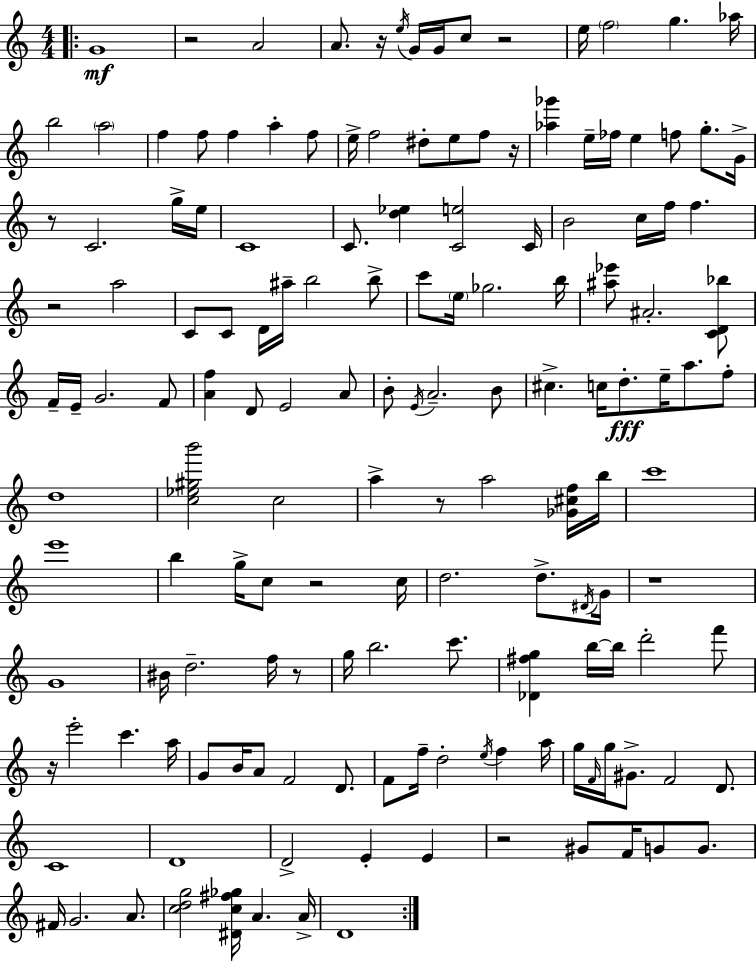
X:1
T:
M:4/4
L:1/8
K:C
|: !mf!G8 | z4 A4 | A3/2 z/2 {/e/2} G/2 G/2 c z4 | e/2 f4 g3 _a/2 |
b4 a4 | f2 f f2 .a2 f | !accent!e/2 f4 .^d e f z/2 | [_a_g']2 !tenuto!e/2 _f/2 e2 =f .=g3/2 !accent!=G/2 |
z C6 !accent!g/2 e/2 | C8 | C3/2 [d_e]2 [C=e]4 C/2 | B4 c/2 f/2 f3 |
z4 a4 | C C D/2 !tenuto!^a/2 b4 !accent!b | c' e/2 _g6 b/2 | [^a_e'] .^A6 [CD_b] |
!tenuto!F/2 !tenuto!E/2 G6 F | [Af]2 D E4 A | .B {/E/2} !tenuto!A6 B | !accent!^c3 =c/2 !fff!.d3/2 !tenuto!e/2 a3/2 .f |
d8 | [c_e^gb']4 c4 | !accent!a2 z a4 [_G^cf]/2 b/2 | c'8 |
e'8 | b2 !accent!g/2 c z4 c/2 | d6 !accent!d3/2 {/^D/2} G/2 | z8 |
G8 | ^B/2 !tenuto!d6 f/2 z | g/2 b6 c'3/2 | [_D^fg]2 b/2- b/2 .=d'4 =f' |
z/2 .e'4 c'3 a/2 | G B/2 A F4 D3/2 | F !tenuto!f/2 .d4 {/e/2} f2 a/2 | g/2 {F/2} g/2 !accent!^G3/2 F4 D3/2 |
C8 | D8 | !accent!D4 .E2 E2 | z4 ^G F/2 =G =G3/2 |
^F/2 G6 A3/2 | [cdg]4 [^Dc^f_g]/2 A3 !accent!A/2 | D8 :|